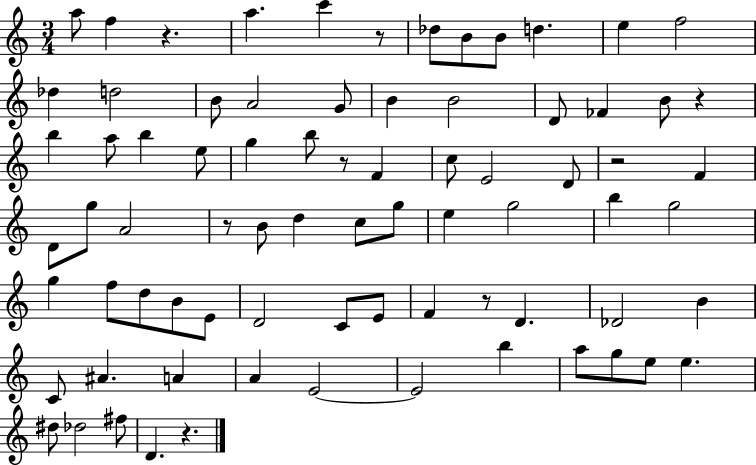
X:1
T:
M:3/4
L:1/8
K:C
a f2 z3 | a3 c'2 z | _d B B =d3 | e2 f4 |
_d2 =d4 | B A4 G | B2 B4 | D _F2 B z2 |
b2 a b2 e | g2 b z F2 | c E4 D | z4 F2 |
D g A4 | z B d2 c g | e2 g4 | b2 g4 |
g2 f d B E | D4 C E | F2 z D3 | _D4 B2 |
C ^A3 =A2 | A2 E4- | E4 b2 | a g e e3 |
^d _d4 ^f | D3 z3 |]